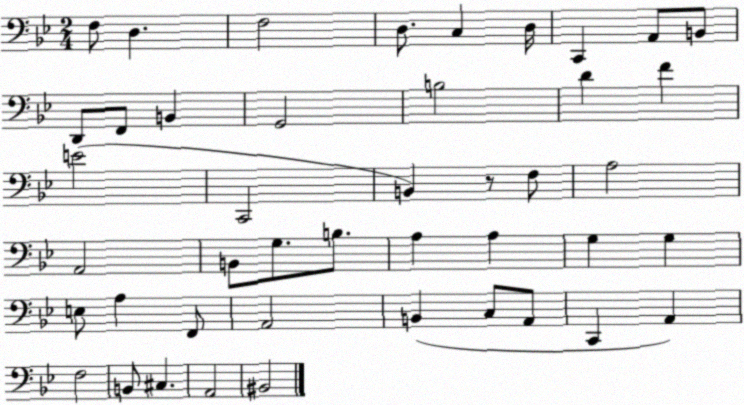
X:1
T:
M:2/4
L:1/8
K:Bb clef=bass
F, D,3 | F,4 | D,3/2 C,2 D,/2 | C,,2 A,, =B,, |
D,, F,, =B,,2 | G,,4 | =B,4 | D2 F2 |
(=E4 | C,,4 | =B,,2) z F, | A,4 |
A,,4 | =B,, G,3/2 =B,3/2 | A,2 A,2 | G,2 G,2 |
=E, A,2 F,, | A,,4 | (=B,,2 C, A,, | C,,2 A,,2) |
F,4 | =B,, ^C,3 | A,,4 | ^B,,4 |]